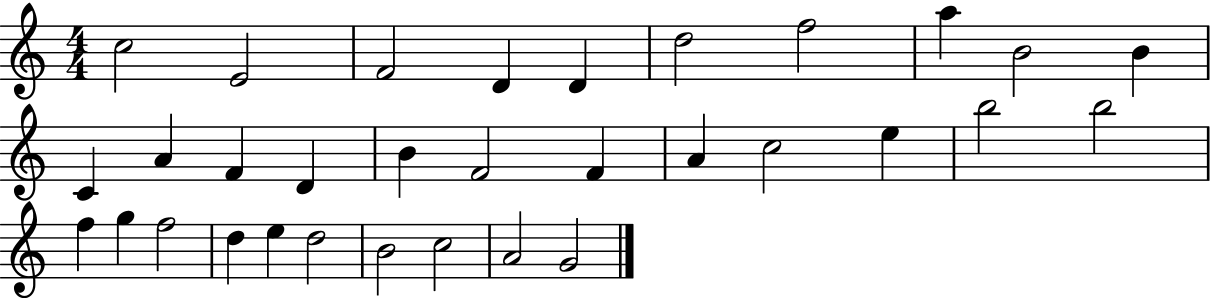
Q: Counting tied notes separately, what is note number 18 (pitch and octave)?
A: A4